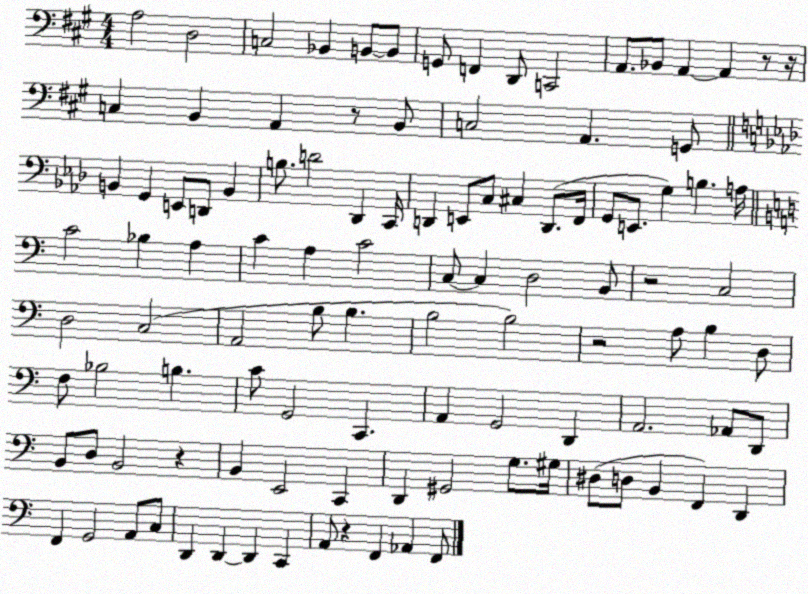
X:1
T:
M:4/4
L:1/8
K:A clef=bass
A,4 D,4 | =C,4 _B,,2 =B,,- =B,, | =G,, =F,,2 D,, =C,,4 | A,,3/2 _B,, A,,2- A,,2 z z/2 |
=C,2 B,,2 A,,2 z B,, | =C,4 A,,3 =G,, ||
K:Fm clef=bass
=B,,2 G,,2 =E,, =D,, =B,,2 | =B,3/2 =D4 _D,,2 C,,/2 | =D,,2 =E,, C, ^C,2 (=D,,3/2 F,,/2 | G,, =E,,3/2 G,2) =B,3 =A,/2 ||
K:Am clef=bass
C4 _B,2 A,2 | C2 A,2 C4 | C,- C,2 D,4 B,, | z4 C,4 |
D,4 (C,4 | A,,4 B, B,3 | B,4 B,4) | z4 A, B,2 D, |
F, _B,4 =B,3 | C G,,4 C,,3 | A,,2 G,,4 D,,2 | A,,6 _A,, D,, |
B,, D, B,,4 z2 | B,,2 E,,4 C,,2 | D,,2 ^G,,4 =G,3/2 ^G,/2 | (^D, =D, B,,2 F,,2) =D,,2 |
F,,2 G,,4 A,, C, | D,,2 D,,2- D,,2 C,,2 | A,, z2 F,,2 _A,,2 F,, |]